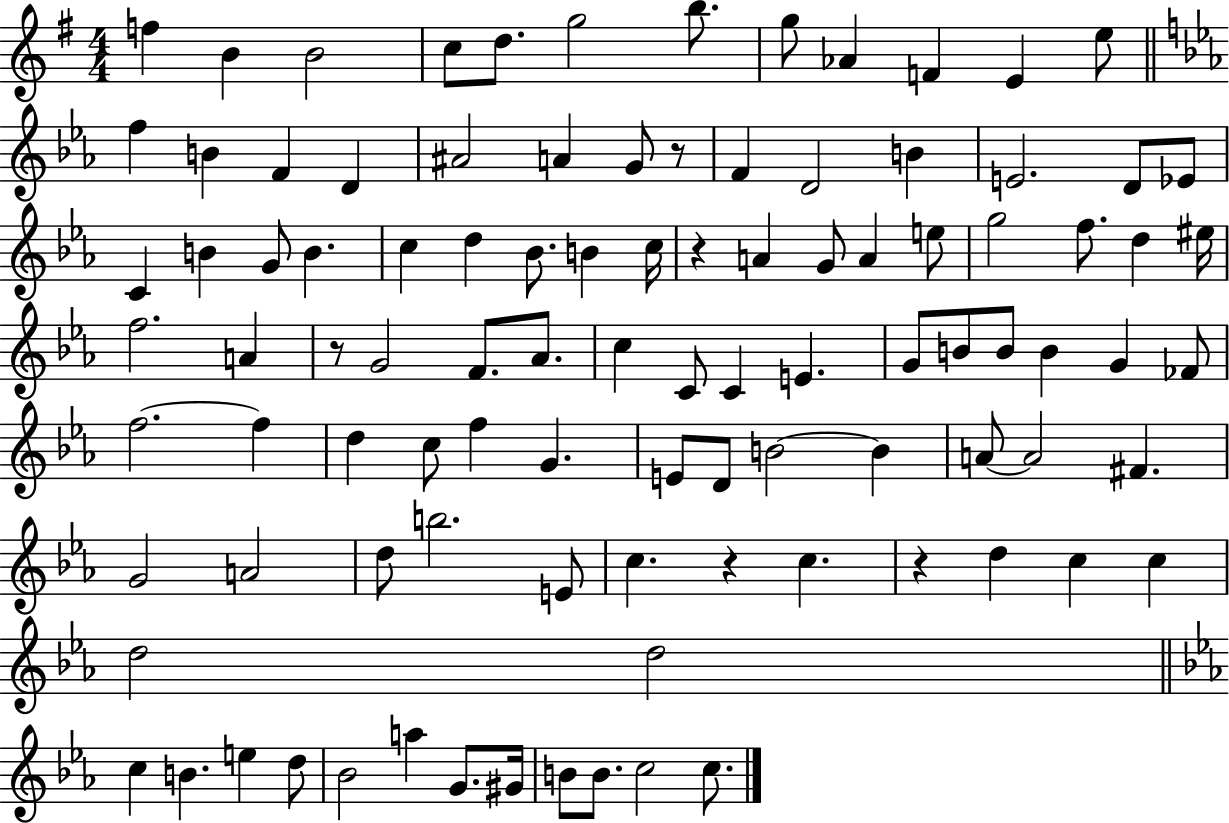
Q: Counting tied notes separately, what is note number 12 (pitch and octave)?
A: E5